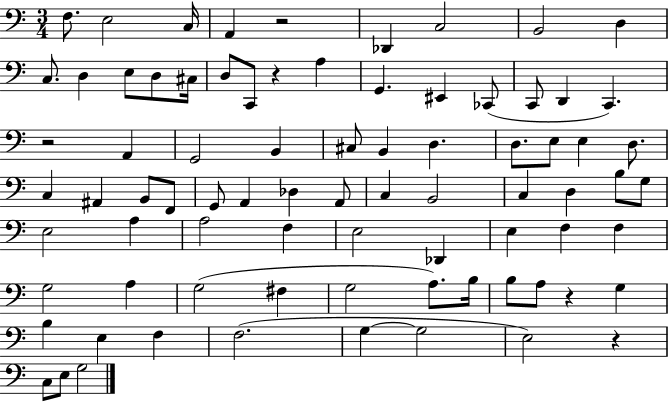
X:1
T:
M:3/4
L:1/8
K:C clef=bass
F,3/2 E,4 C,/2 | A,,2 z4 | _D,,2 C,4 | B,,4 D,2 |
C,3/2 D,2 E, D, ^C,/2 | D, C,, z2 A,2 | G,,3 ^E,,2 (_C,, | C,, D,,2 C,,3) |
z4 A,,2 | G,,4 B,,2 | ^C, B,,2 D,3 | D,3/2 E, E,2 D,3/2 |
C,2 ^A,,2 B,, F,, | G,, A,,2 _D,2 A,, | C,2 B,,4 | C,2 D,2 B, G, |
E,4 A,2 | A,4 F,2 | E,4 _D,,2 | E,2 F,2 F,2 |
G,4 A,2 | (G,4 ^F,2 | G,4 A,3/2) B,/2 | B, A, z2 G,2 |
B,2 E,2 F,2 | (F,6 | G,2- G,4 | E,4) z2 |
C, E, G,4 |]